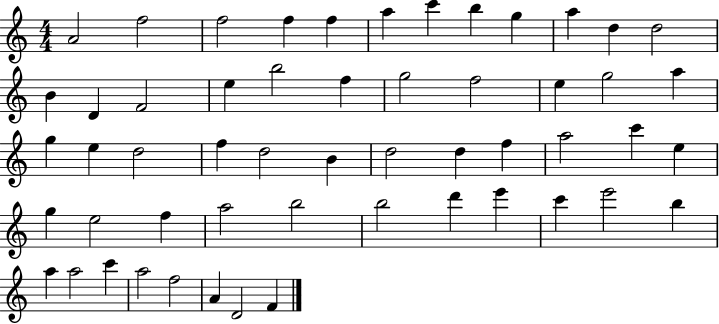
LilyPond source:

{
  \clef treble
  \numericTimeSignature
  \time 4/4
  \key c \major
  a'2 f''2 | f''2 f''4 f''4 | a''4 c'''4 b''4 g''4 | a''4 d''4 d''2 | \break b'4 d'4 f'2 | e''4 b''2 f''4 | g''2 f''2 | e''4 g''2 a''4 | \break g''4 e''4 d''2 | f''4 d''2 b'4 | d''2 d''4 f''4 | a''2 c'''4 e''4 | \break g''4 e''2 f''4 | a''2 b''2 | b''2 d'''4 e'''4 | c'''4 e'''2 b''4 | \break a''4 a''2 c'''4 | a''2 f''2 | a'4 d'2 f'4 | \bar "|."
}